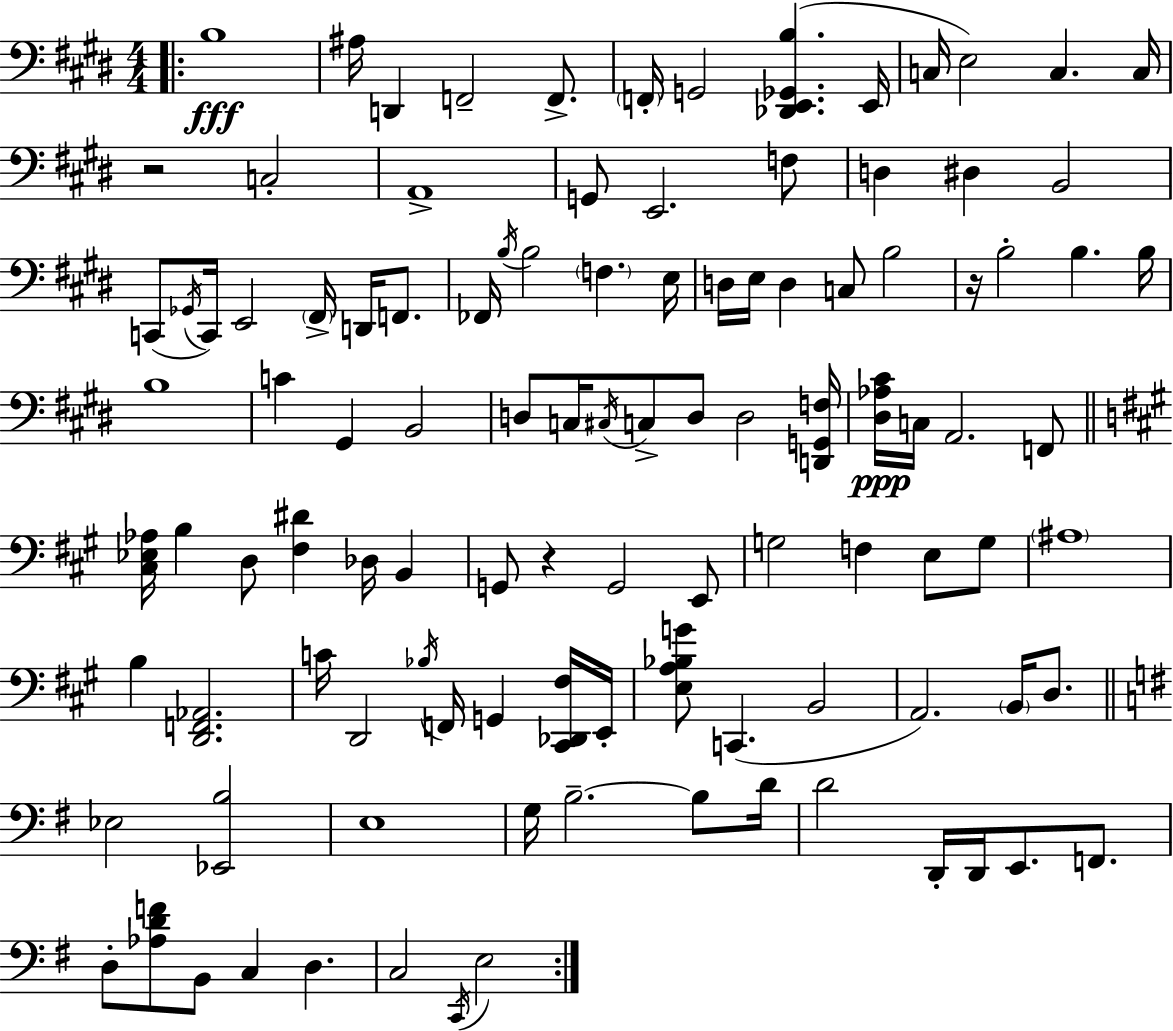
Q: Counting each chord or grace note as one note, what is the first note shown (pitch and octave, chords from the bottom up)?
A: B3